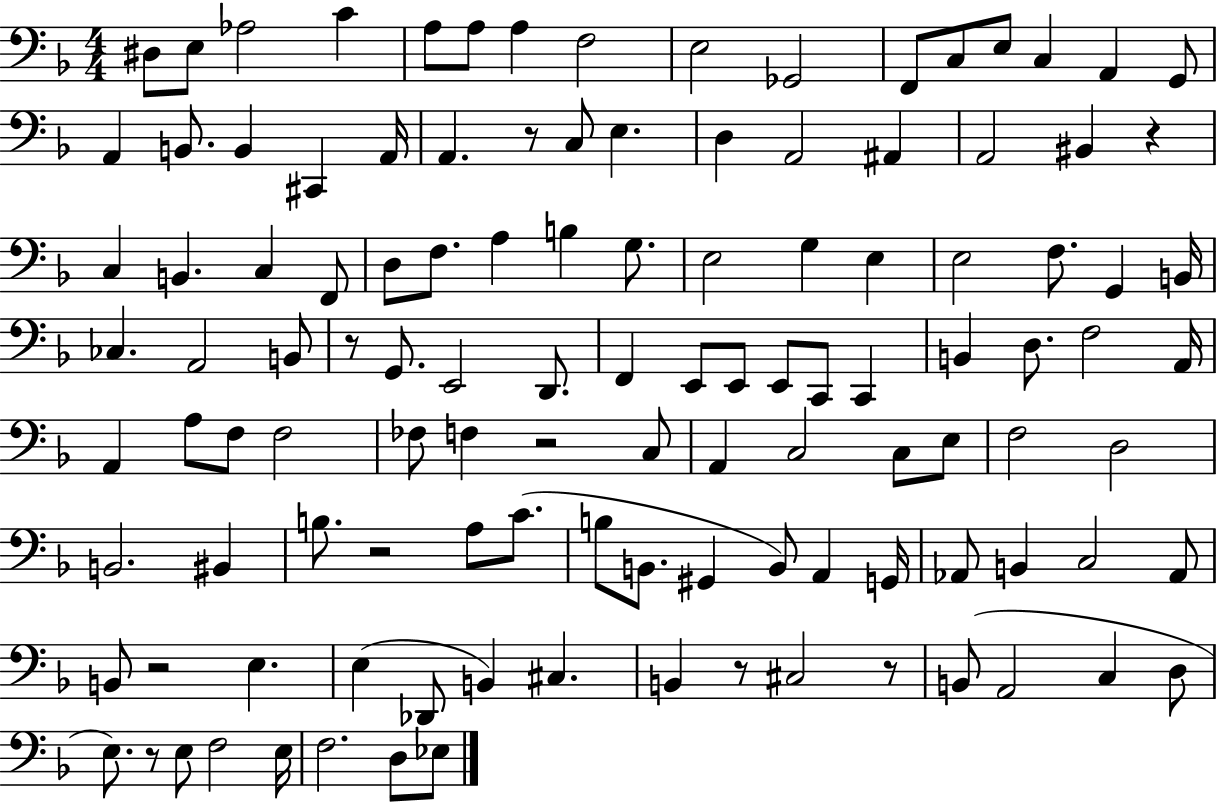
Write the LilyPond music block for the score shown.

{
  \clef bass
  \numericTimeSignature
  \time 4/4
  \key f \major
  dis8 e8 aes2 c'4 | a8 a8 a4 f2 | e2 ges,2 | f,8 c8 e8 c4 a,4 g,8 | \break a,4 b,8. b,4 cis,4 a,16 | a,4. r8 c8 e4. | d4 a,2 ais,4 | a,2 bis,4 r4 | \break c4 b,4. c4 f,8 | d8 f8. a4 b4 g8. | e2 g4 e4 | e2 f8. g,4 b,16 | \break ces4. a,2 b,8 | r8 g,8. e,2 d,8. | f,4 e,8 e,8 e,8 c,8 c,4 | b,4 d8. f2 a,16 | \break a,4 a8 f8 f2 | fes8 f4 r2 c8 | a,4 c2 c8 e8 | f2 d2 | \break b,2. bis,4 | b8. r2 a8 c'8.( | b8 b,8. gis,4 b,8) a,4 g,16 | aes,8 b,4 c2 aes,8 | \break b,8 r2 e4. | e4( des,8 b,4) cis4. | b,4 r8 cis2 r8 | b,8( a,2 c4 d8 | \break e8.) r8 e8 f2 e16 | f2. d8 ees8 | \bar "|."
}